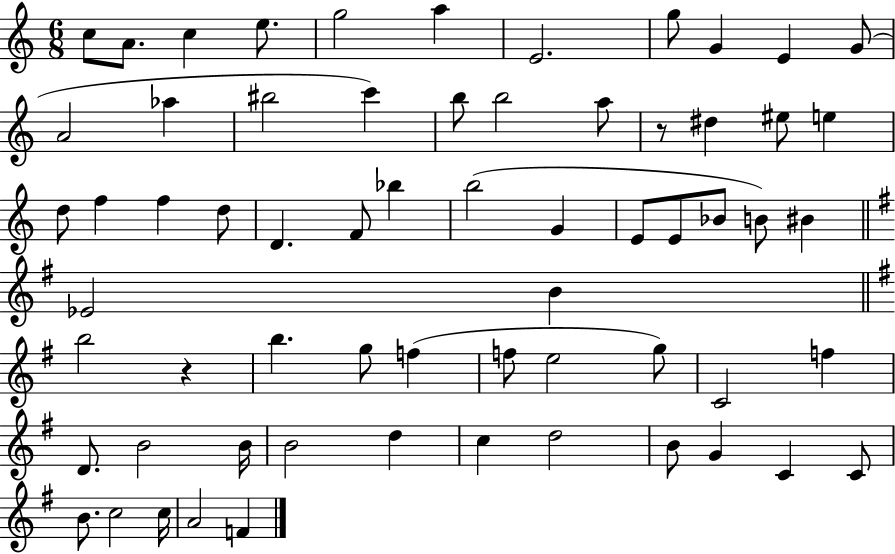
{
  \clef treble
  \numericTimeSignature
  \time 6/8
  \key c \major
  c''8 a'8. c''4 e''8. | g''2 a''4 | e'2. | g''8 g'4 e'4 g'8( | \break a'2 aes''4 | bis''2 c'''4) | b''8 b''2 a''8 | r8 dis''4 eis''8 e''4 | \break d''8 f''4 f''4 d''8 | d'4. f'8 bes''4 | b''2( g'4 | e'8 e'8 bes'8 b'8) bis'4 | \break \bar "||" \break \key e \minor ees'2 b'4 | \bar "||" \break \key e \minor b''2 r4 | b''4. g''8 f''4( | f''8 e''2 g''8) | c'2 f''4 | \break d'8. b'2 b'16 | b'2 d''4 | c''4 d''2 | b'8 g'4 c'4 c'8 | \break b'8. c''2 c''16 | a'2 f'4 | \bar "|."
}